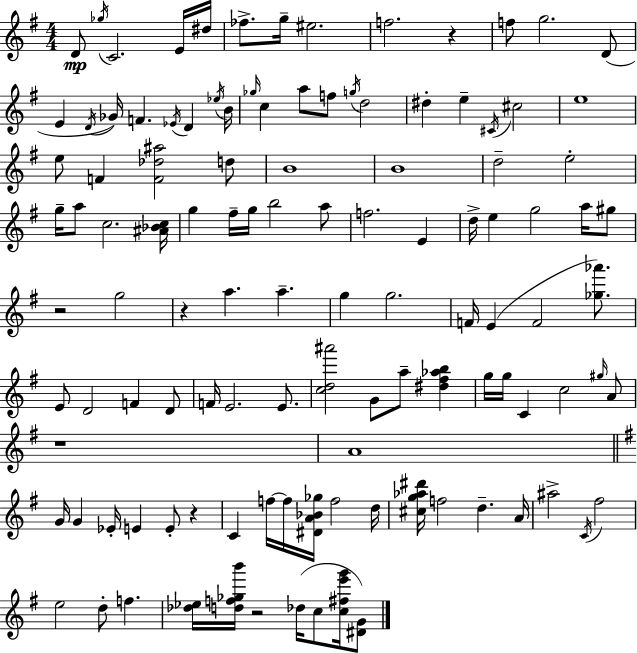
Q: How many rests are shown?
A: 6